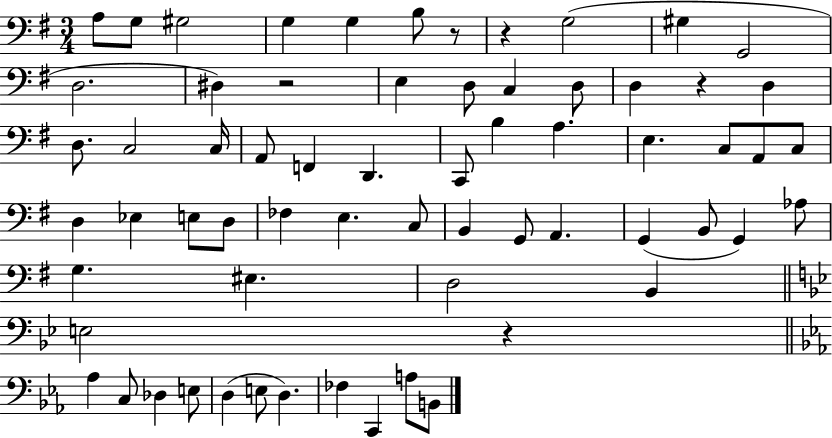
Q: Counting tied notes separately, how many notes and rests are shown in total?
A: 65